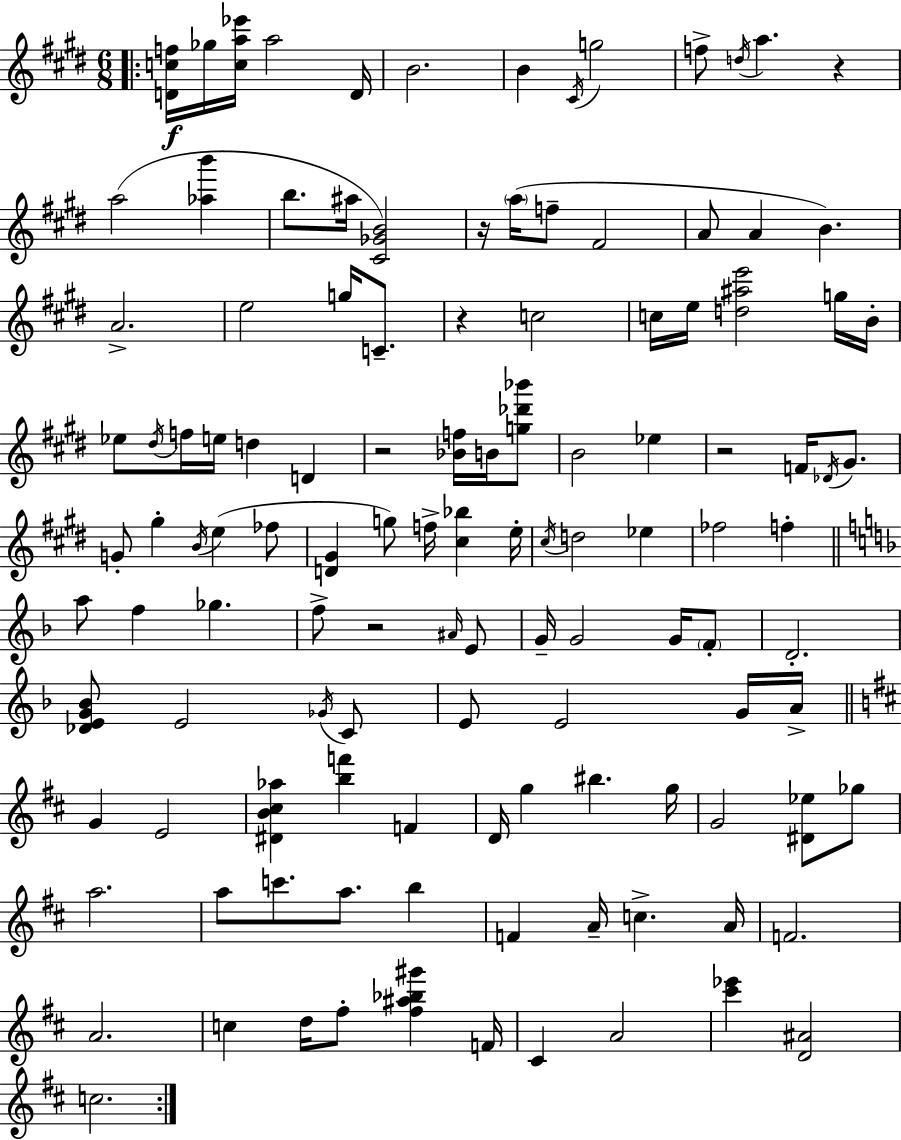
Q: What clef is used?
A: treble